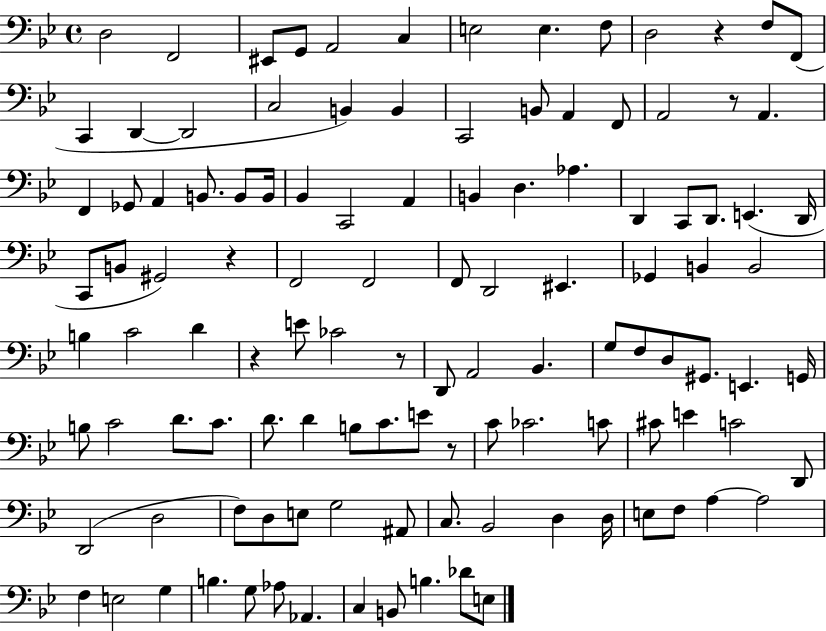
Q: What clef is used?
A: bass